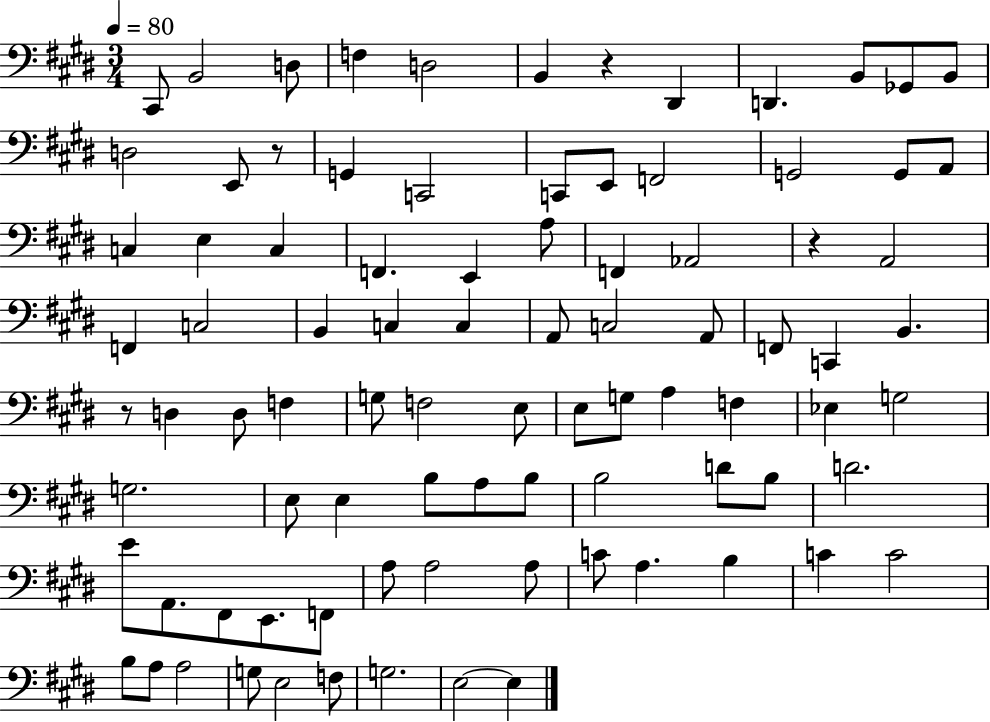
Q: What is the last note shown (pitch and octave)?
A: E3